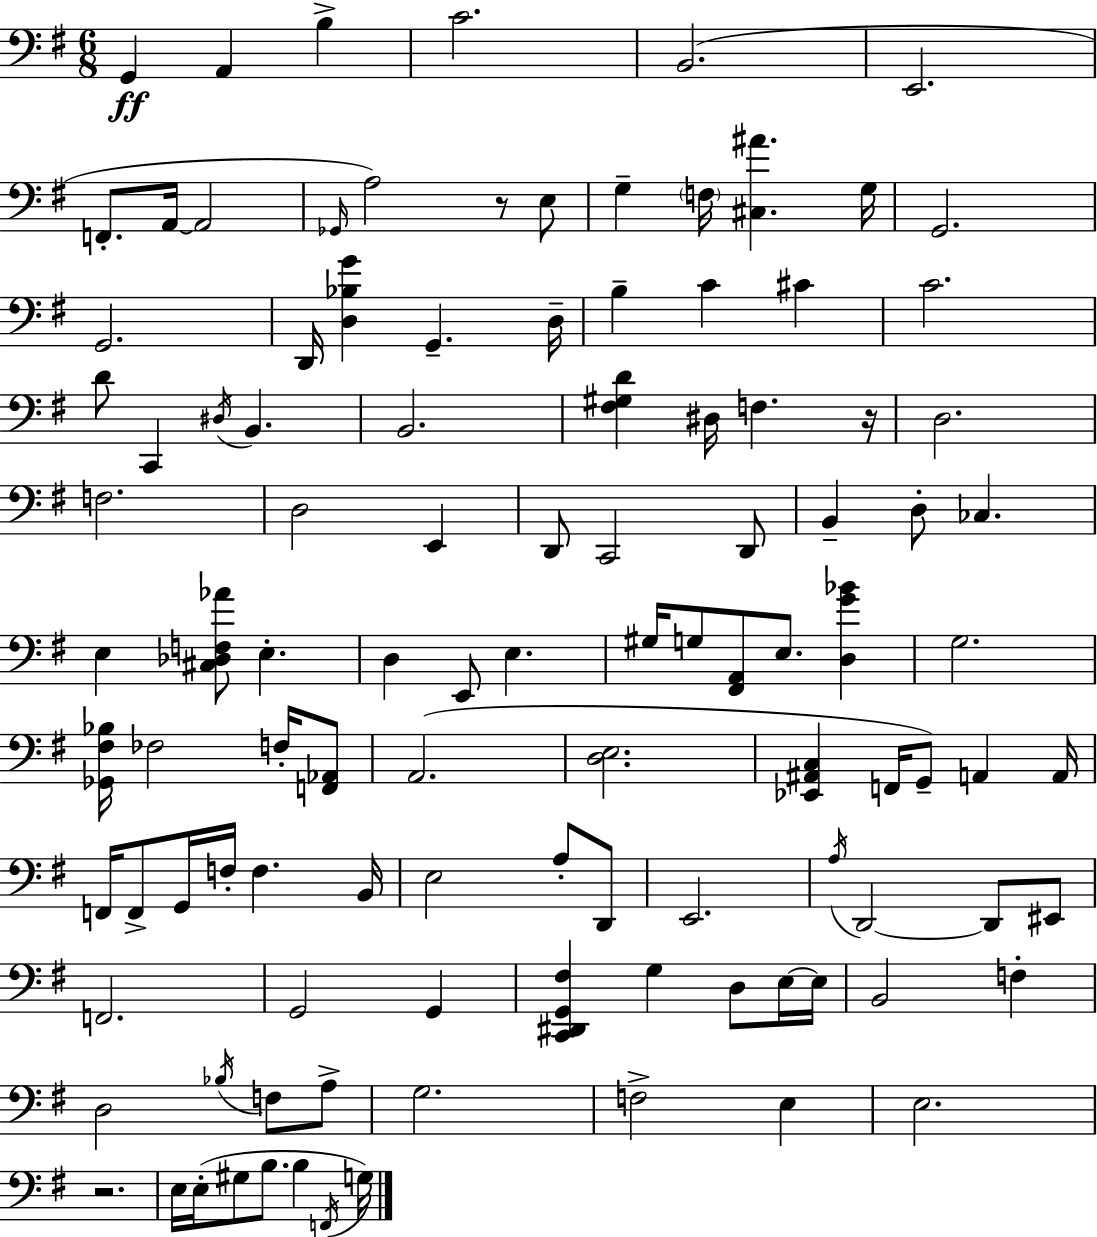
{
  \clef bass
  \numericTimeSignature
  \time 6/8
  \key g \major
  g,4\ff a,4 b4-> | c'2. | b,2.( | e,2. | \break f,8.-. a,16~ a,2 | \grace { ges,16 }) a2 r8 e8 | g4-- \parenthesize f16 <cis ais'>4. g16 | g,2. | \break g,2. | d,16 <d bes g'>4 g,4.-- d16-- | b4-- c'4 cis'4 | c'2. | \break d'8 c,4 \acciaccatura { dis16 } b,4. | b,2. | <fis gis d'>4 dis16 f4. r16 | d2. | \break f2. | d2 e,4 | d,8 c,2 d,8 | b,4-- d8-. ces4. | \break e4 <cis des f aes'>8 e4.-. | d4 e,8 e4. | gis16 g8 <fis, a,>8 e8. <d g' bes'>4 | g2. | \break <ges, fis bes>16 fes2 f16-. <f, aes,>8 | a,2.( | <d e>2. | <ees, ais, c>4 f,16 g,8--) a,4 a,16 | \break f,16 f,8-> g,16 f16-. f4. b,16 | e2 a8-. d,8 | e,2. | \acciaccatura { a16 } d,2~ d,8 eis,8 | \break f,2. | g,2 g,4 | <c, dis, g, fis>4 g4 d8 e16~ e16 | b,2 f4-. | \break d2 \acciaccatura { bes16 } f8 a8-> | g2. | f2-> e4 | e2. | \break r2. | e16 e16-.( gis8 b8. b4 \acciaccatura { f,16 }) g16 | \bar "|."
}